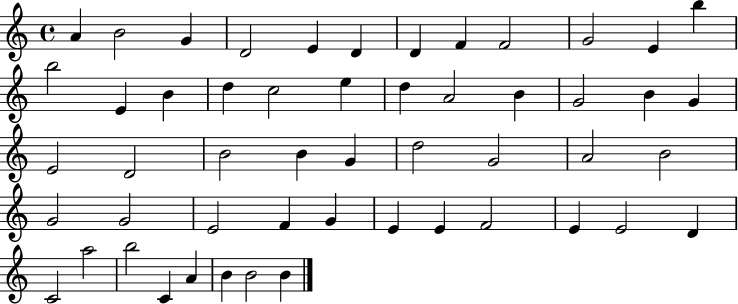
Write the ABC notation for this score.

X:1
T:
M:C
L:1/8
K:C
A2 B4 G2 | D4 E2 D2 | D2 F2 F4 | G4 E2 b2 |
b4 E2 B2 | d2 c4 e2 | d2 A4 B2 | G4 B2 G2 |
E4 D4 | B4 B2 G2 | d4 G4 | A4 B4 |
G4 G4 | E4 F2 G2 | E2 E2 F4 | E2 E4 D2 |
C4 a4 | b4 C2 A2 | B2 B4 B2 |]